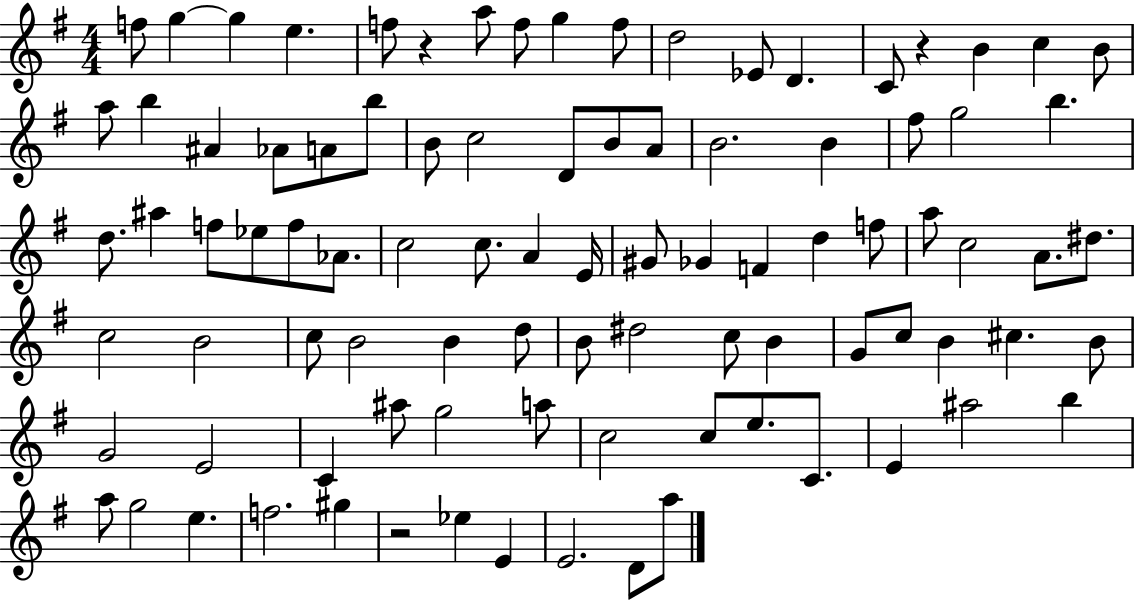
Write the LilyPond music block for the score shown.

{
  \clef treble
  \numericTimeSignature
  \time 4/4
  \key g \major
  f''8 g''4~ g''4 e''4. | f''8 r4 a''8 f''8 g''4 f''8 | d''2 ees'8 d'4. | c'8 r4 b'4 c''4 b'8 | \break a''8 b''4 ais'4 aes'8 a'8 b''8 | b'8 c''2 d'8 b'8 a'8 | b'2. b'4 | fis''8 g''2 b''4. | \break d''8. ais''4 f''8 ees''8 f''8 aes'8. | c''2 c''8. a'4 e'16 | gis'8 ges'4 f'4 d''4 f''8 | a''8 c''2 a'8. dis''8. | \break c''2 b'2 | c''8 b'2 b'4 d''8 | b'8 dis''2 c''8 b'4 | g'8 c''8 b'4 cis''4. b'8 | \break g'2 e'2 | c'4 ais''8 g''2 a''8 | c''2 c''8 e''8. c'8. | e'4 ais''2 b''4 | \break a''8 g''2 e''4. | f''2. gis''4 | r2 ees''4 e'4 | e'2. d'8 a''8 | \break \bar "|."
}